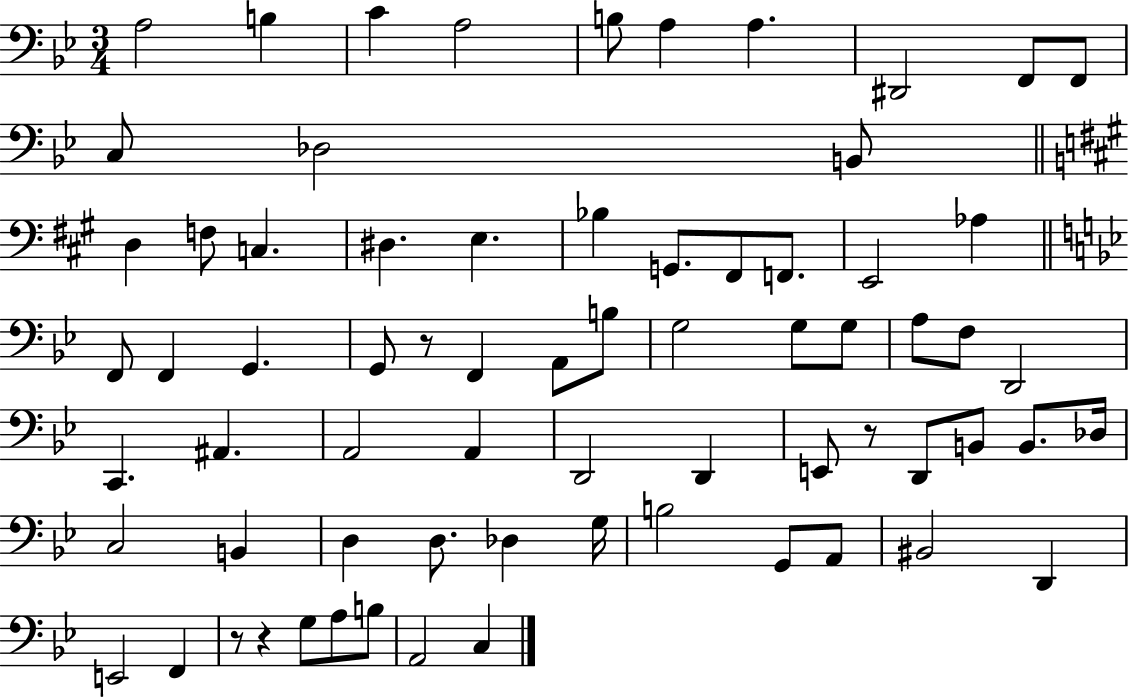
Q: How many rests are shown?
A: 4